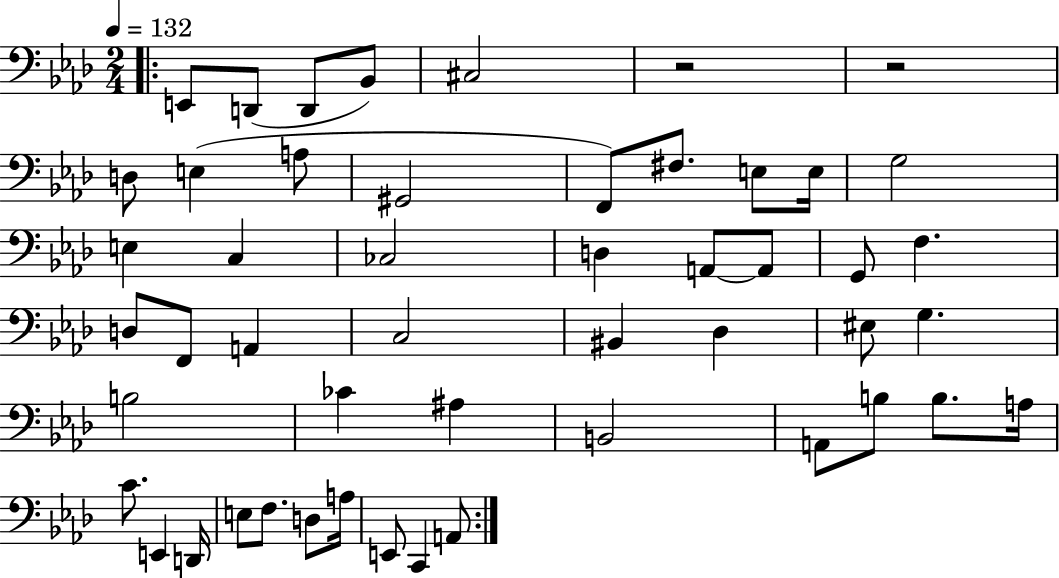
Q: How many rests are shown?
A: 2